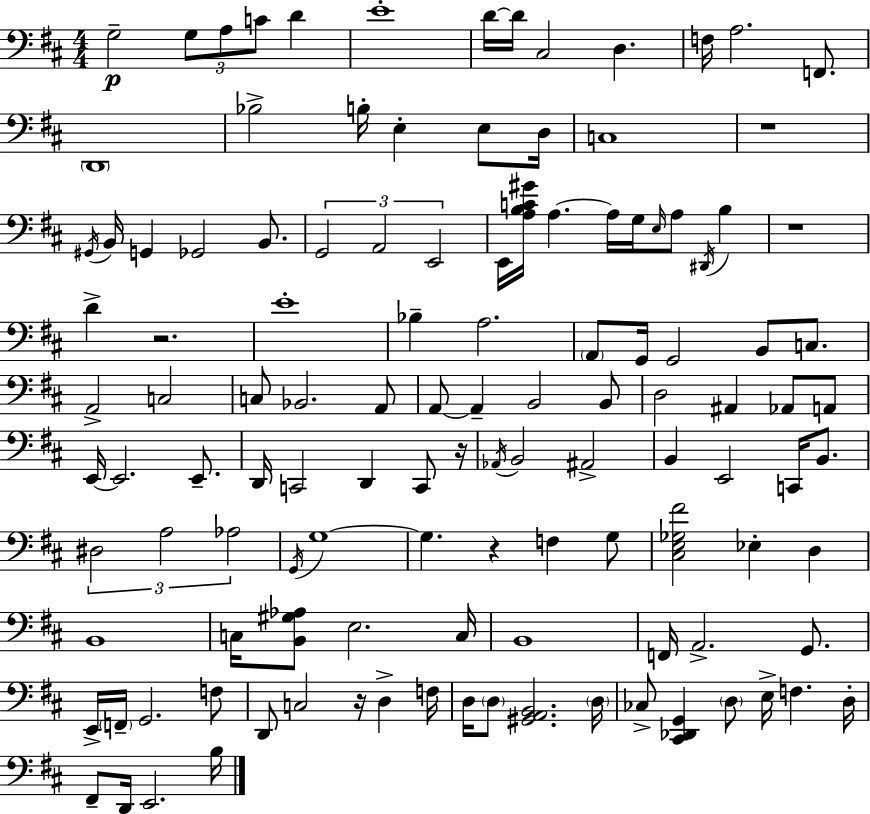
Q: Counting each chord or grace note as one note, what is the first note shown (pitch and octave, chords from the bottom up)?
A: G3